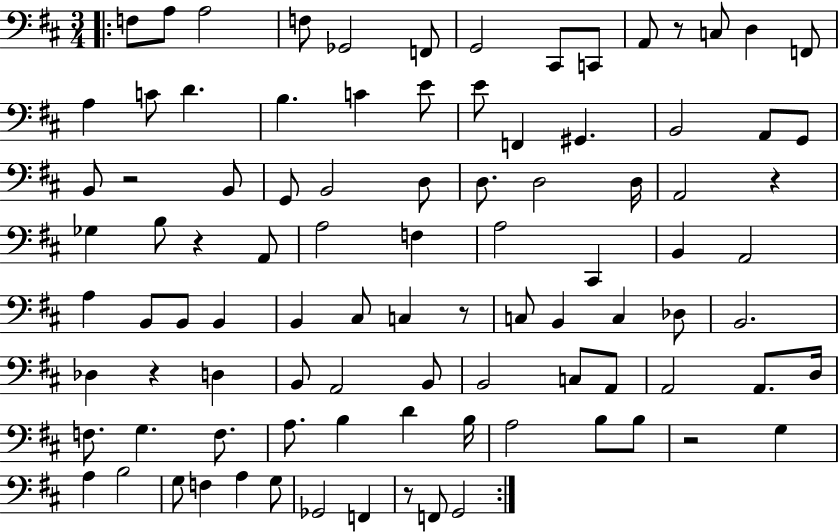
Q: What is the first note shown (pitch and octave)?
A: F3